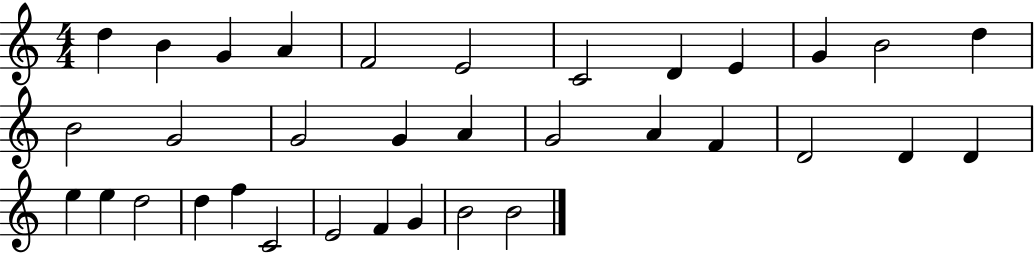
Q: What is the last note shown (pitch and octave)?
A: B4